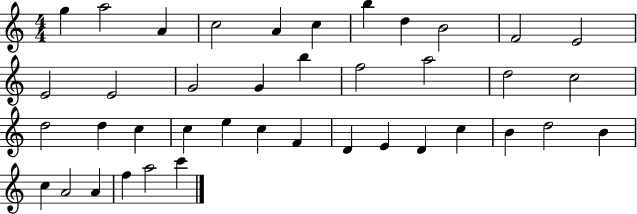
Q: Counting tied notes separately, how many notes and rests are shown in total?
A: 40